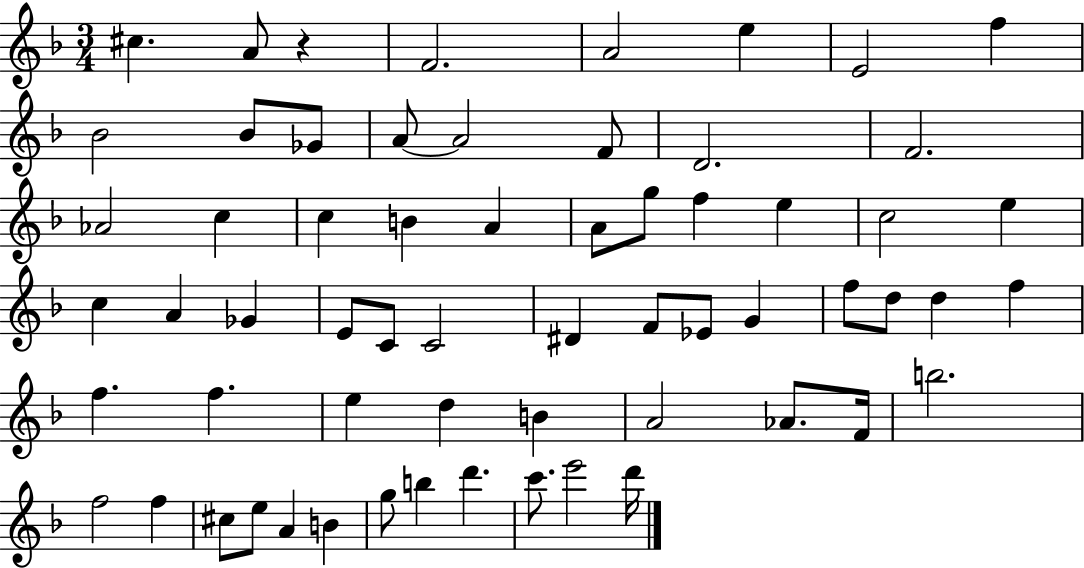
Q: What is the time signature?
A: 3/4